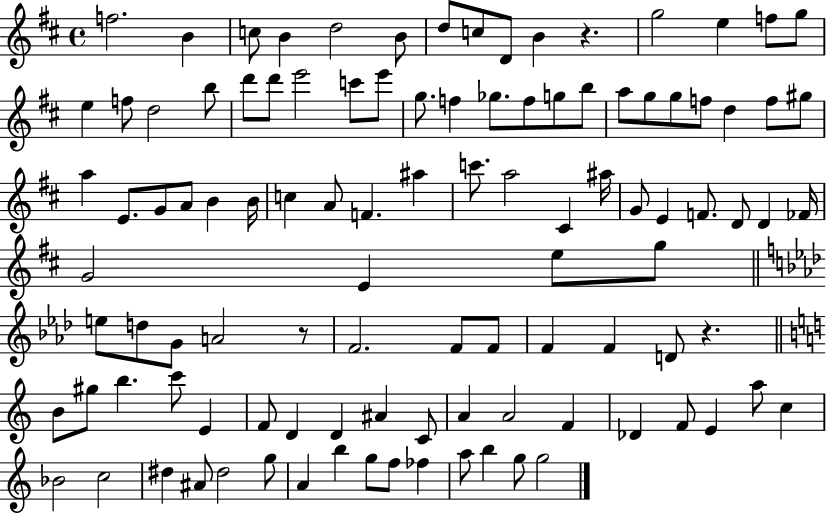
X:1
T:
M:C
L:1/8
K:D
=f6 B2 | =c B2 d4 B | d =c D B2 z3 | g4 e2 =f g |
e2 =f d4 b | d' d' e'4 =c' e' | g3/2 =f2 _g3/2 =f =g b | a g g =f d2 =f ^g |
a2 E3/2 G A B2 B/2 | =c2 A =F3 ^a2 | =c'3/2 a4 ^C2 ^a/2 | G E2 =F3/2 D D2 _F/2 |
G4 E2 e g ||
K:Fm
=e =d G =A4 z | F6 F F | F2 F2 =D z3 ||
K:C
B ^g b3 c' E2 | F D2 D2 ^A2 C | A2 A4 F2 | _D2 F E2 a c2 |
_B4 c4 | ^d2 ^A ^d4 g | A2 b2 g f _f2 | a b2 g g4 |]